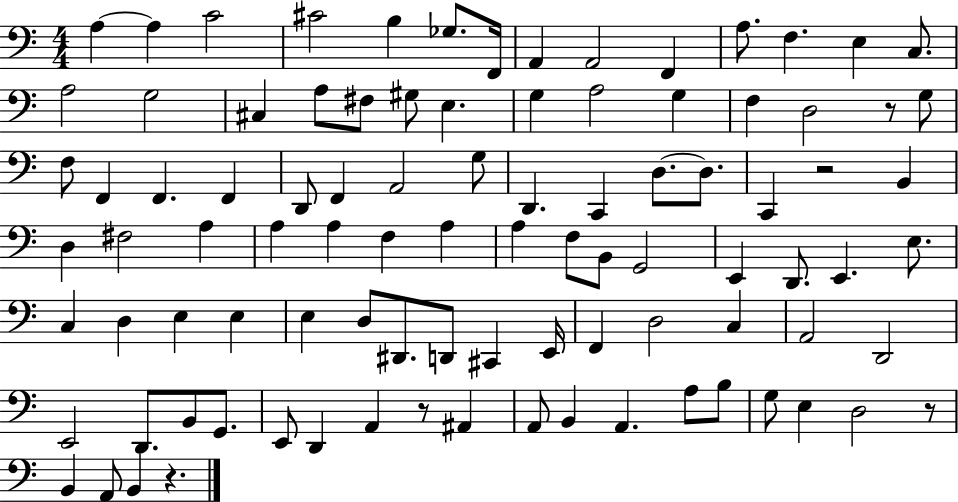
A3/q A3/q C4/h C#4/h B3/q Gb3/e. F2/s A2/q A2/h F2/q A3/e. F3/q. E3/q C3/e. A3/h G3/h C#3/q A3/e F#3/e G#3/e E3/q. G3/q A3/h G3/q F3/q D3/h R/e G3/e F3/e F2/q F2/q. F2/q D2/e F2/q A2/h G3/e D2/q. C2/q D3/e. D3/e. C2/q R/h B2/q D3/q F#3/h A3/q A3/q A3/q F3/q A3/q A3/q F3/e B2/e G2/h E2/q D2/e. E2/q. E3/e. C3/q D3/q E3/q E3/q E3/q D3/e D#2/e. D2/e C#2/q E2/s F2/q D3/h C3/q A2/h D2/h E2/h D2/e. B2/e G2/e. E2/e D2/q A2/q R/e A#2/q A2/e B2/q A2/q. A3/e B3/e G3/e E3/q D3/h R/e B2/q A2/e B2/q R/q.